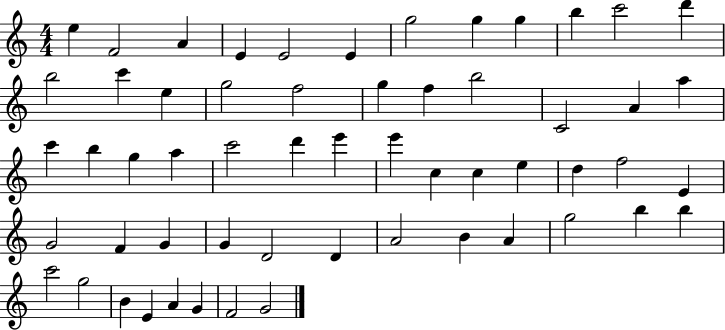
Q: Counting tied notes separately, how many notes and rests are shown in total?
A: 57